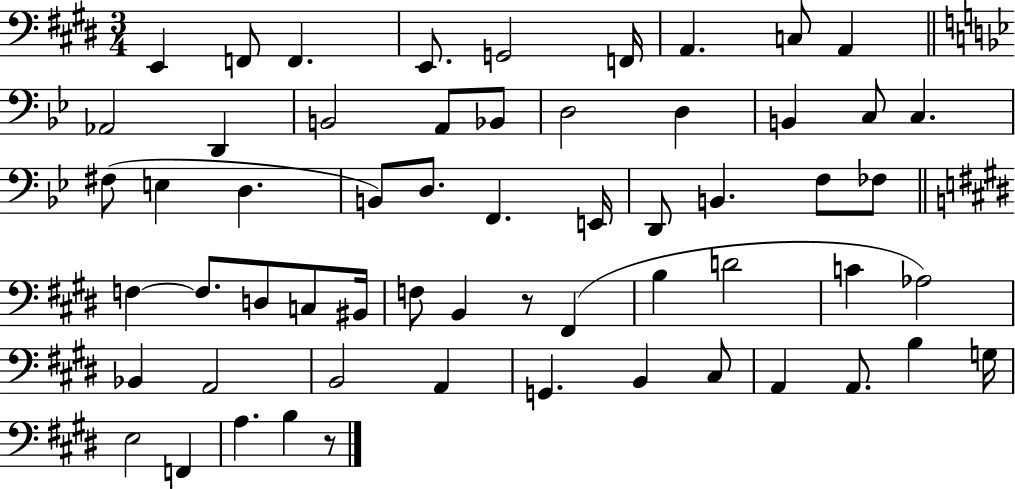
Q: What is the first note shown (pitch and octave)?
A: E2